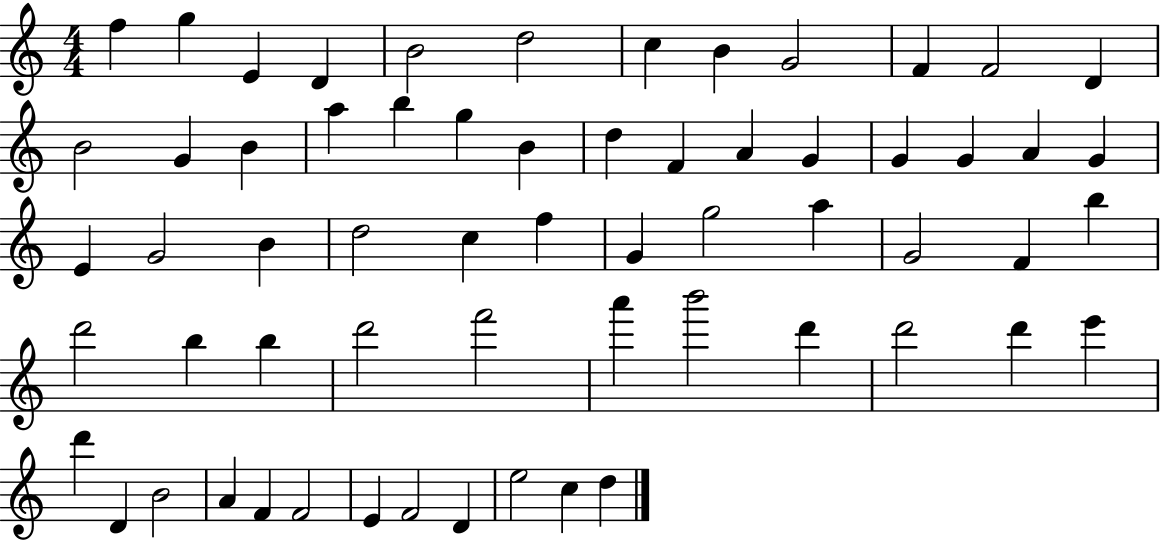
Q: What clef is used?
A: treble